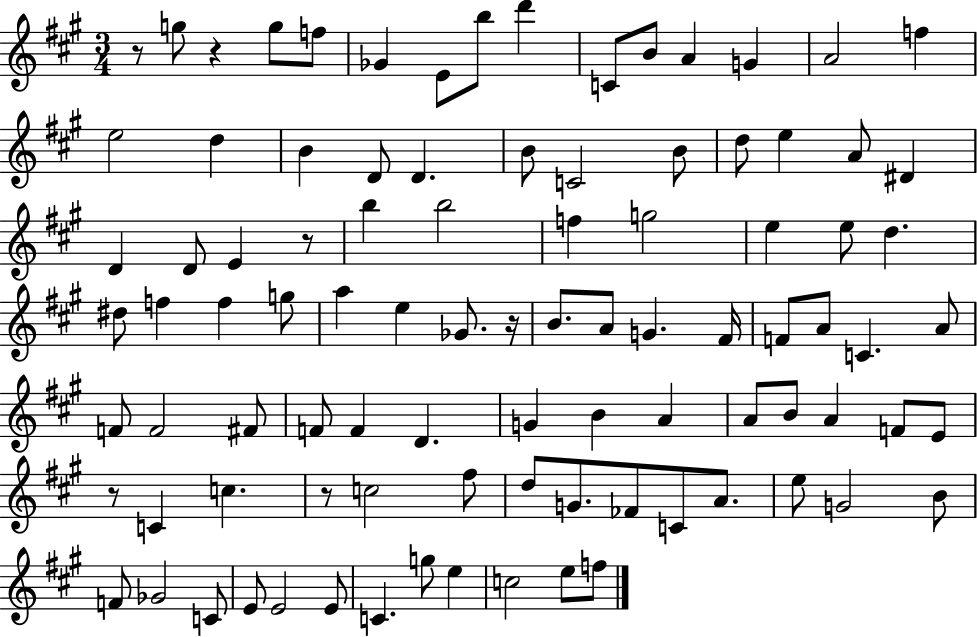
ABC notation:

X:1
T:
M:3/4
L:1/8
K:A
z =g z2 =g =f | _G2 E b d'2 | =C B A2 =G2 | A4 =f2 |
e4 d2 | B2 D D3 | B =C4 B | d e2 A ^D2 |
D2 D E2 z | b2 b4 | =f2 =g4 | e2 e d3 |
^d =f2 =f2 =g | a2 e2 _G3/2 z/2 | B3/2 A =G3 F/2 | =F A =C3 A |
=F =F4 ^F | =F =F2 D3 | =G2 B2 A2 | A B A2 =F E |
z =C2 =c3 | z =c4 f | d =G3/2 _F =C A3/2 | e =G4 B |
=F _G4 =C | E E4 E | =C3 =g e2 | =c4 e =f |]